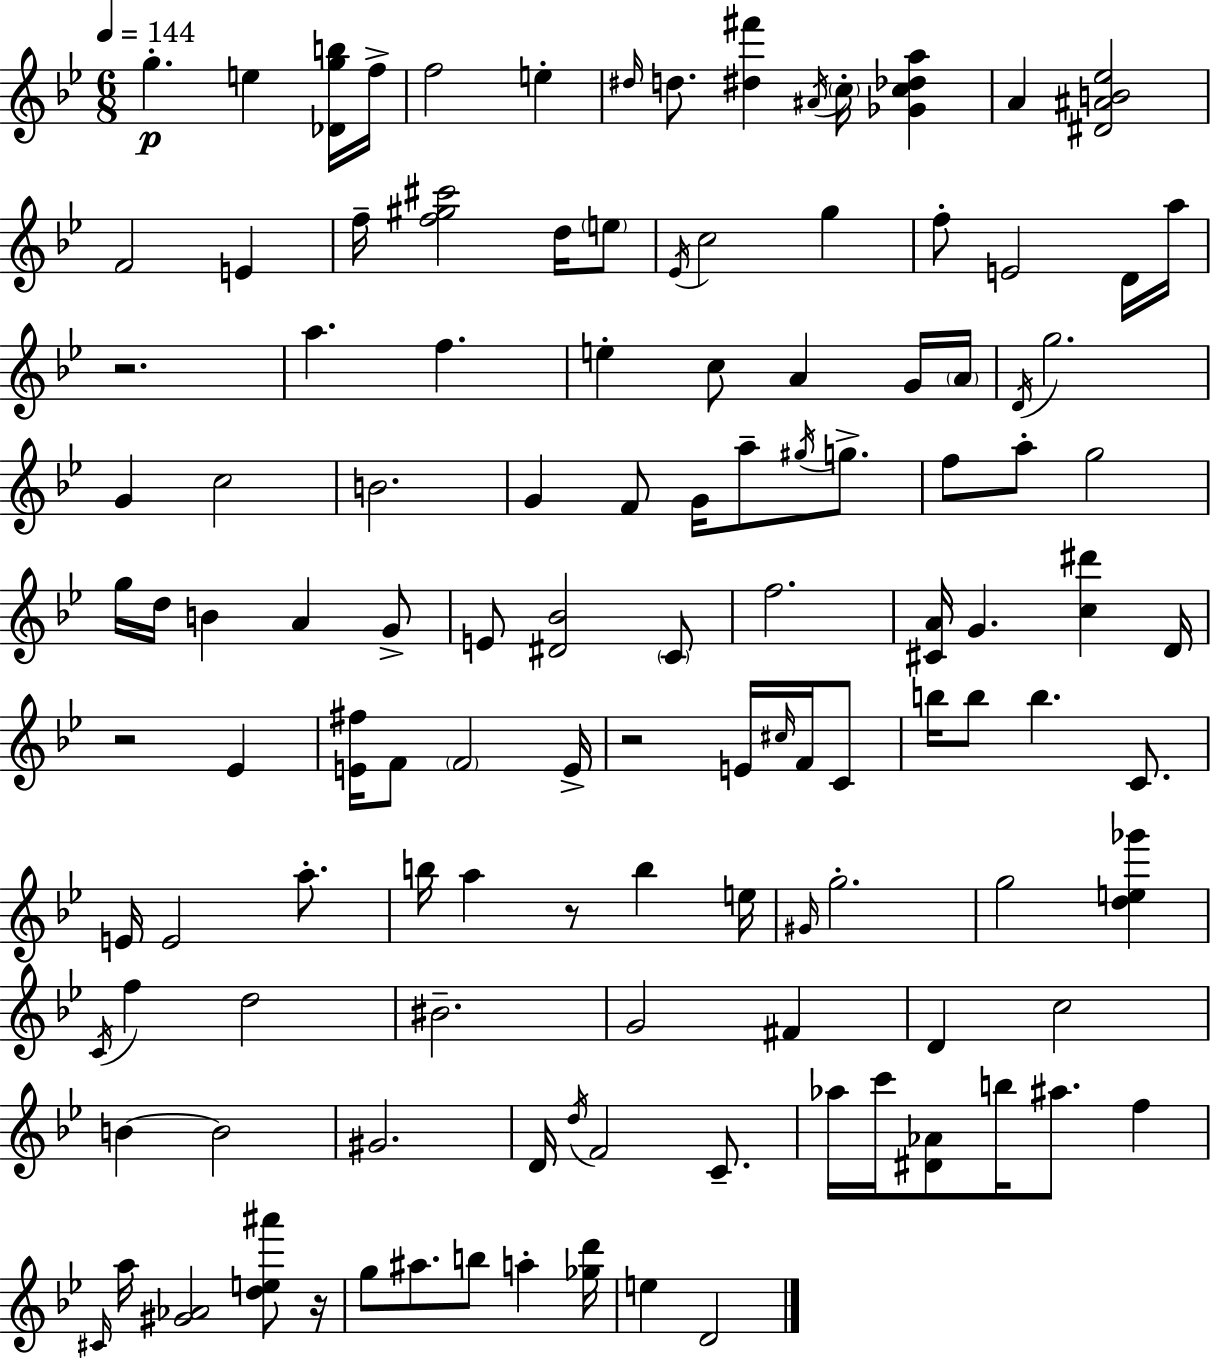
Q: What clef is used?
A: treble